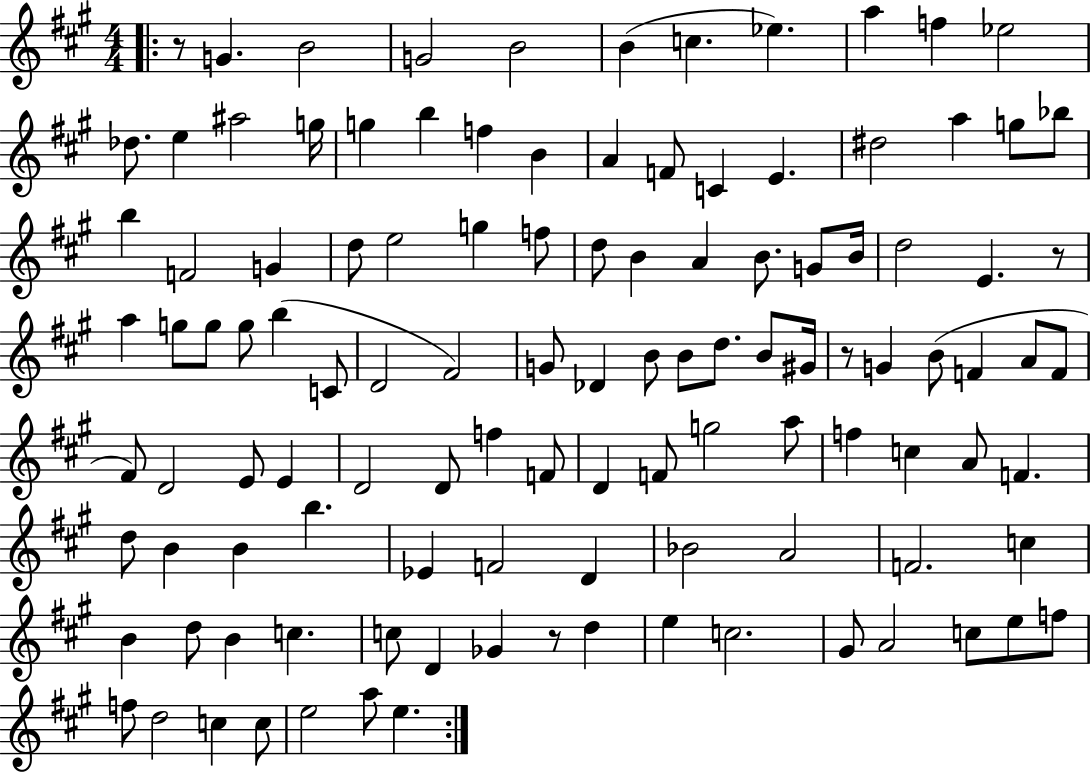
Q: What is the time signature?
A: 4/4